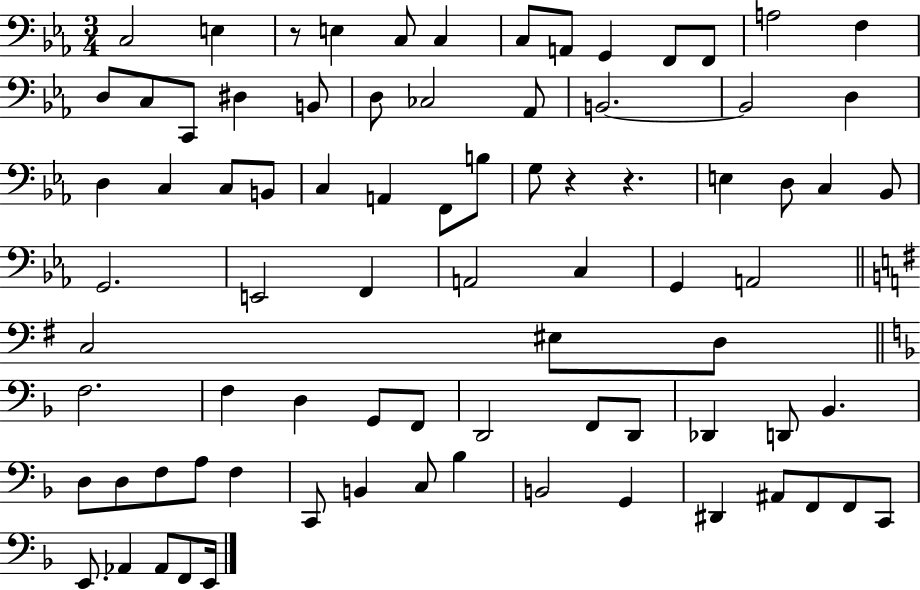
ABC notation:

X:1
T:
M:3/4
L:1/8
K:Eb clef=bass
C,4 =E,2 | z =E,2 C, C,2 | C, =A,, G,,2 F,, F,, | =A,4 F,2 |
D, C, C,, ^D,2 =B,, | D, _C,4 A,, | =B,,6- | =B,,4 D,2 |
D,2 C,2 C, =B,, | C,2 =A,,2 F,, =B, | G, z2 z3 | =E,2 D, C,2 B,, |
G,,6 | =E,,4 F,,2 | =A,,4 C,2 | G,,2 =A,,4 ||
K:Em clef=bass
C,4 ^E, D, ||
K:Dm clef=bass
F,6 | F,2 D,2 G,, F,, | D,,4 F,, D,, | _D,,2 =D,, B,,3 |
D, D, F, A, F,2 | C,, =B,,2 C, _B,2 | =B,,4 G,,2 | ^D,,2 ^A,, F,, F,, C,, |
E,,3/2 _A,,2 _A,, F,, E,,/2 |]